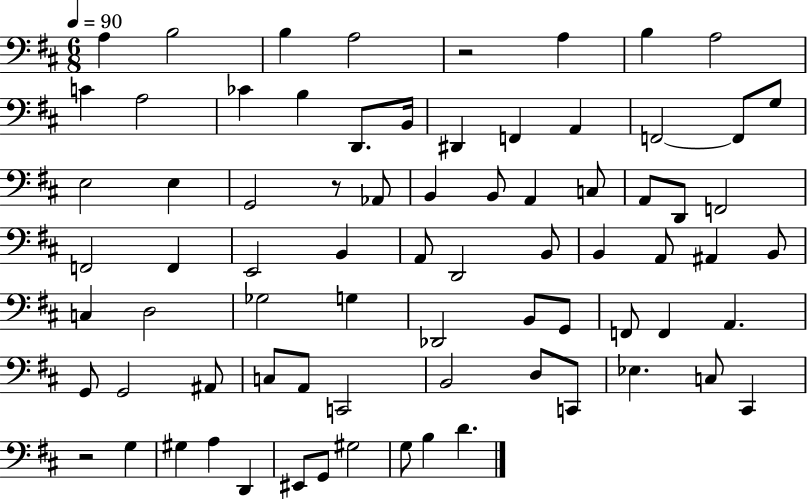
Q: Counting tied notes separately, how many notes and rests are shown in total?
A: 76